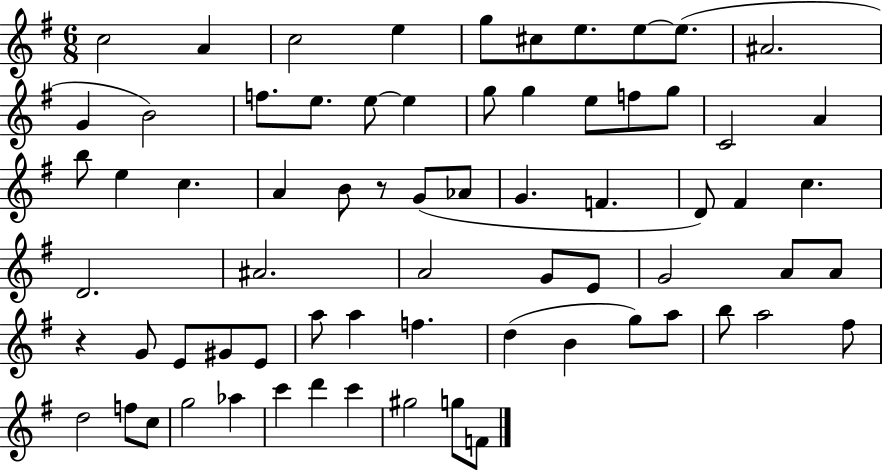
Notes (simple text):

C5/h A4/q C5/h E5/q G5/e C#5/e E5/e. E5/e E5/e. A#4/h. G4/q B4/h F5/e. E5/e. E5/e E5/q G5/e G5/q E5/e F5/e G5/e C4/h A4/q B5/e E5/q C5/q. A4/q B4/e R/e G4/e Ab4/e G4/q. F4/q. D4/e F#4/q C5/q. D4/h. A#4/h. A4/h G4/e E4/e G4/h A4/e A4/e R/q G4/e E4/e G#4/e E4/e A5/e A5/q F5/q. D5/q B4/q G5/e A5/e B5/e A5/h F#5/e D5/h F5/e C5/e G5/h Ab5/q C6/q D6/q C6/q G#5/h G5/e F4/e